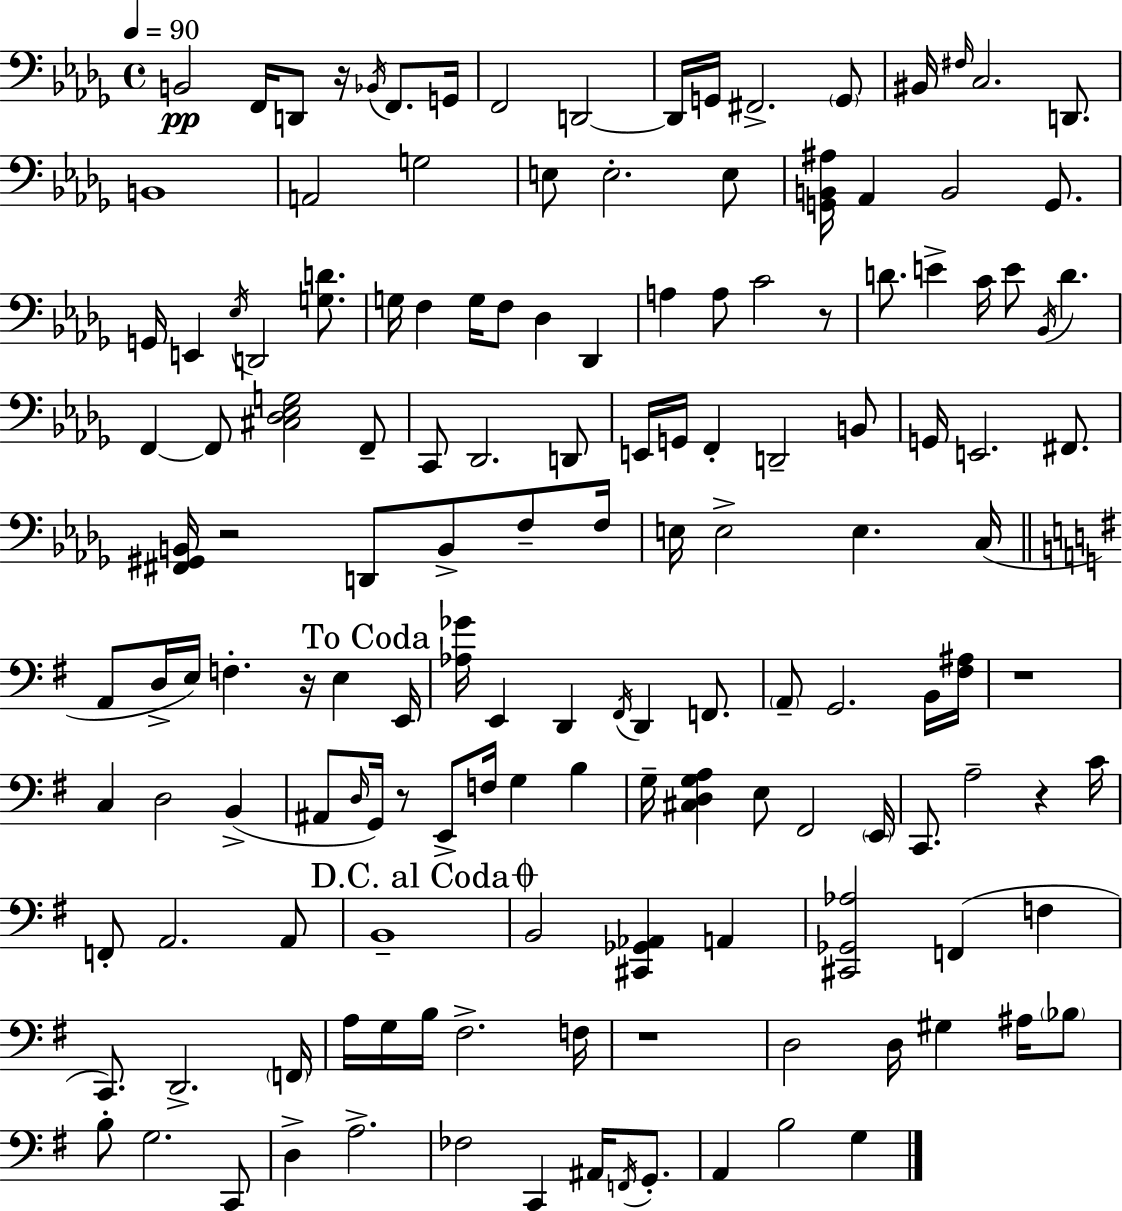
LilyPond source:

{
  \clef bass
  \time 4/4
  \defaultTimeSignature
  \key bes \minor
  \tempo 4 = 90
  b,2\pp f,16 d,8 r16 \acciaccatura { bes,16 } f,8. g,16 | f,2 d,2~ | d,16 g,16 fis,2.-> \parenthesize g,8 | bis,16 \grace { fis16 } c2. d,8. | \break b,1 | a,2 g2 | e8 e2.-. e8 | <g, b, ais>16 aes,4 b,2 g,8. | \break g,16 e,4 \acciaccatura { ees16 } d,2 <g d'>8. | g16 f4 g16 f8 des4 des,4 | a4 a8 c'2 r8 | d'8. e'4-> c'16 e'8 \acciaccatura { bes,16 } d'4. | \break f,4~ f,8 <cis des ees g>2 f,8-- | c,8 des,2. d,8 | e,16 g,16 f,4-. d,2-- b,8 | g,16 e,2. fis,8. | \break <fis, gis, b,>16 r2 d,8 b,8-> f8-- f16 | e16 e2-> e4. c16( | \bar "||" \break \key g \major a,8 d16-> e16) f4.-. r16 e4 e,16 | \once \override Score.RehearsalMark.break-visibility = #begin-of-line-invisible \once \override Score.RehearsalMark.self-alignment-X = #RIGHT \mark "To Coda" <aes ges'>16 e,4 d,4 \acciaccatura { fis,16 } d,4 f,8. | \parenthesize a,8-- g,2. b,16 <fis ais>16 | r1 | \break c4 d2 b,4->( | ais,8 \grace { d16 }) g,16 r8 e,8-> f16 g4 b4 | g16-- <cis d g a>4 e8 fis,2 \parenthesize e,16 | c,8. a2-- r4 c'16 | \break f,8-. a,2. a,8 | b,1-- | \once \override Score.RehearsalMark.break-visibility = #begin-of-line-invisible \once \override Score.RehearsalMark.self-alignment-X = #RIGHT \mark "D.C. al Coda" <>^\markup { \musicglyph "scripts.coda" } b,2 <cis, ges, aes,>4 a,4 | <cis, ges, aes>2 f,4( f4 | \break c,8.) d,2.-> \parenthesize f,16 | a16 g16 b16 fis2.-> f16 | r1 | d2 d16 gis4 ais16 \parenthesize bes8 | \break b8-. g2. c,8 | d4-> a2.-> | fes2 c,4 ais,16 \acciaccatura { f,16 } g,8.-. | a,4 b2 g4 | \break \bar "|."
}